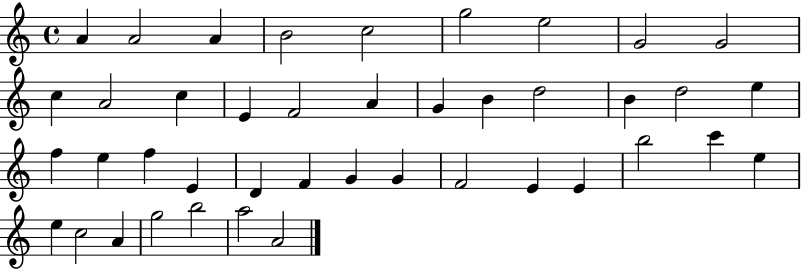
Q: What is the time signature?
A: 4/4